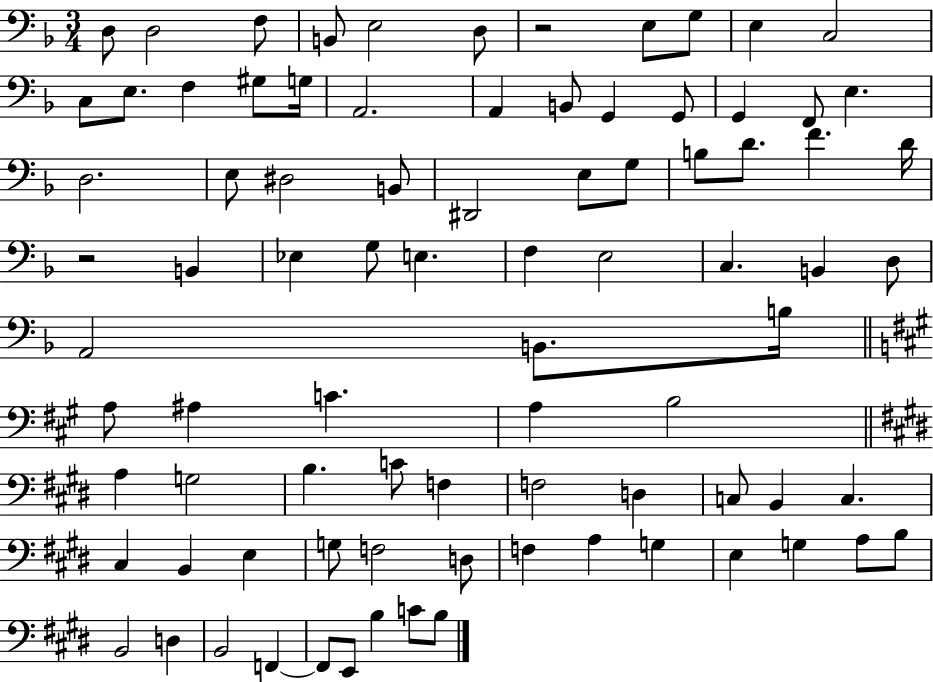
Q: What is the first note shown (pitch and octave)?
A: D3